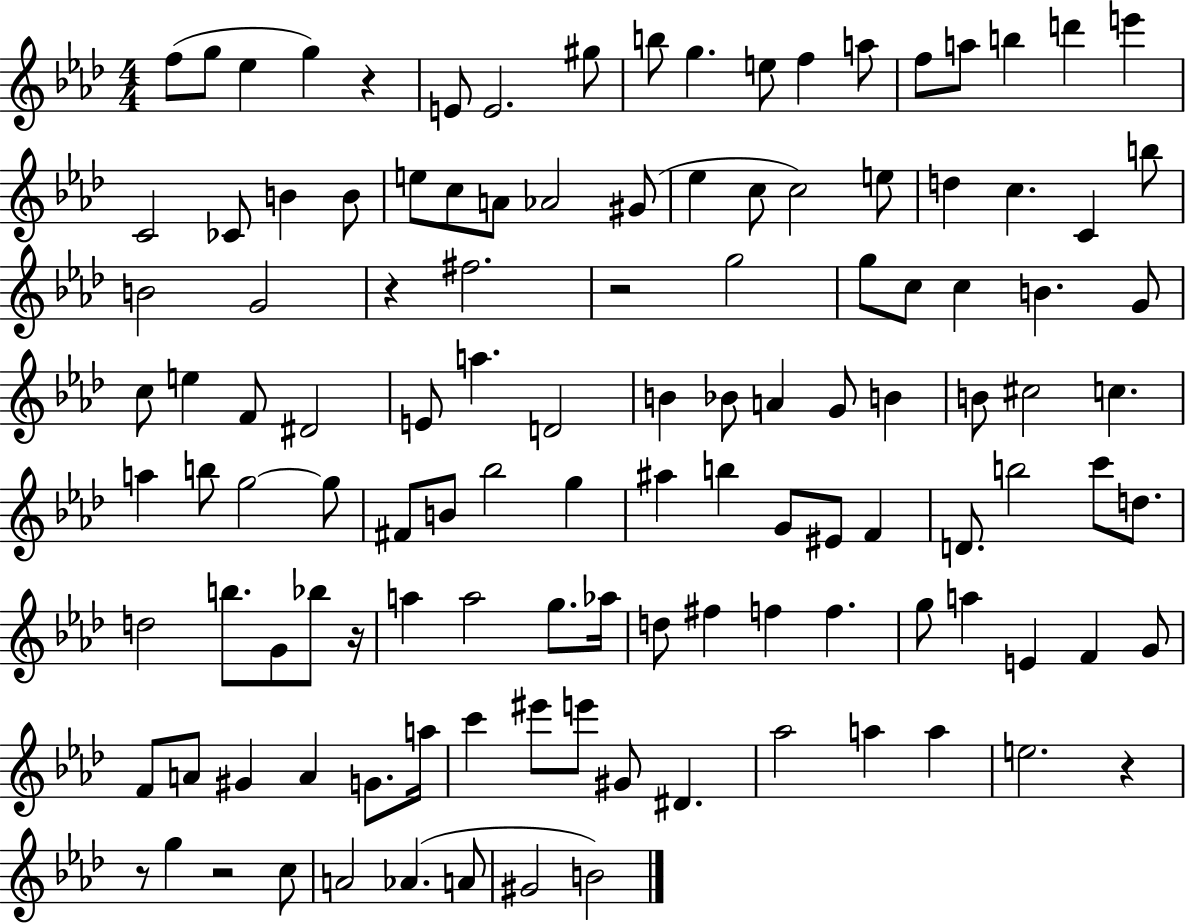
F5/e G5/e Eb5/q G5/q R/q E4/e E4/h. G#5/e B5/e G5/q. E5/e F5/q A5/e F5/e A5/e B5/q D6/q E6/q C4/h Cb4/e B4/q B4/e E5/e C5/e A4/e Ab4/h G#4/e Eb5/q C5/e C5/h E5/e D5/q C5/q. C4/q B5/e B4/h G4/h R/q F#5/h. R/h G5/h G5/e C5/e C5/q B4/q. G4/e C5/e E5/q F4/e D#4/h E4/e A5/q. D4/h B4/q Bb4/e A4/q G4/e B4/q B4/e C#5/h C5/q. A5/q B5/e G5/h G5/e F#4/e B4/e Bb5/h G5/q A#5/q B5/q G4/e E#4/e F4/q D4/e. B5/h C6/e D5/e. D5/h B5/e. G4/e Bb5/e R/s A5/q A5/h G5/e. Ab5/s D5/e F#5/q F5/q F5/q. G5/e A5/q E4/q F4/q G4/e F4/e A4/e G#4/q A4/q G4/e. A5/s C6/q E#6/e E6/e G#4/e D#4/q. Ab5/h A5/q A5/q E5/h. R/q R/e G5/q R/h C5/e A4/h Ab4/q. A4/e G#4/h B4/h